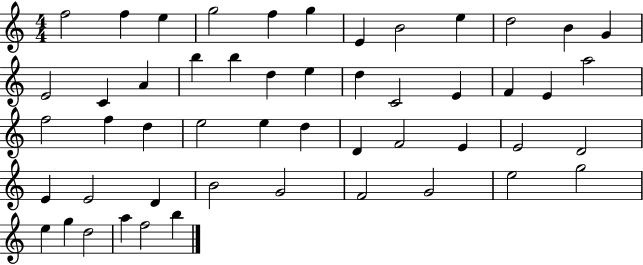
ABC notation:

X:1
T:
M:4/4
L:1/8
K:C
f4 f2 e2 | g4 f2 g2 | E2 B4 e2 | d4 B2 G2 |
E4 C2 A2 | b2 b2 d2 e2 | d2 C4 E2 | F2 E2 a4 |
f4 f2 d2 | e4 e2 d2 | D2 F4 E2 | E4 D4 |
E2 E4 D2 | B4 G4 | F4 G4 | e4 g4 |
e2 g2 d4 | a2 f4 b2 |]